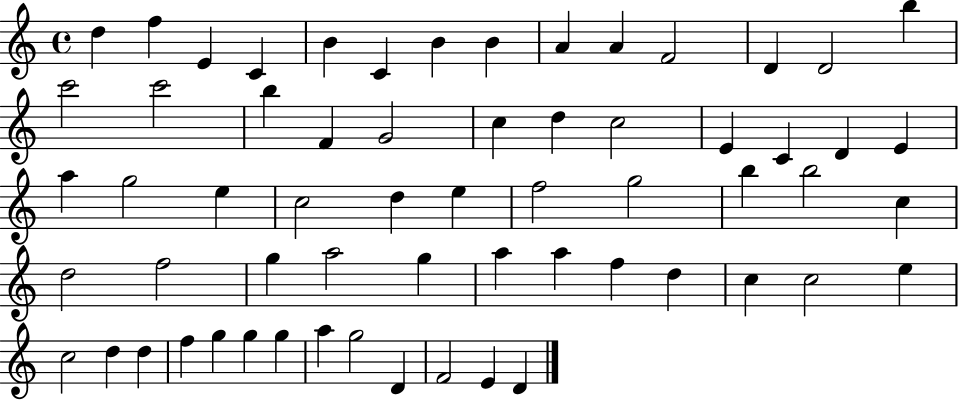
{
  \clef treble
  \time 4/4
  \defaultTimeSignature
  \key c \major
  d''4 f''4 e'4 c'4 | b'4 c'4 b'4 b'4 | a'4 a'4 f'2 | d'4 d'2 b''4 | \break c'''2 c'''2 | b''4 f'4 g'2 | c''4 d''4 c''2 | e'4 c'4 d'4 e'4 | \break a''4 g''2 e''4 | c''2 d''4 e''4 | f''2 g''2 | b''4 b''2 c''4 | \break d''2 f''2 | g''4 a''2 g''4 | a''4 a''4 f''4 d''4 | c''4 c''2 e''4 | \break c''2 d''4 d''4 | f''4 g''4 g''4 g''4 | a''4 g''2 d'4 | f'2 e'4 d'4 | \break \bar "|."
}